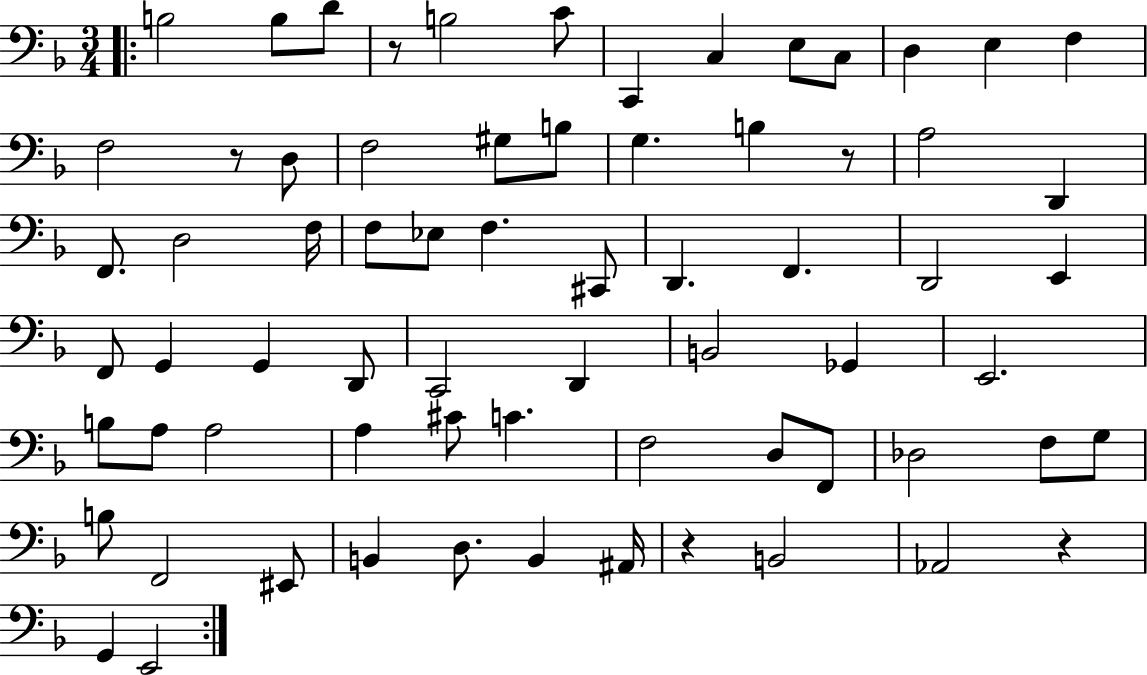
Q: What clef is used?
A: bass